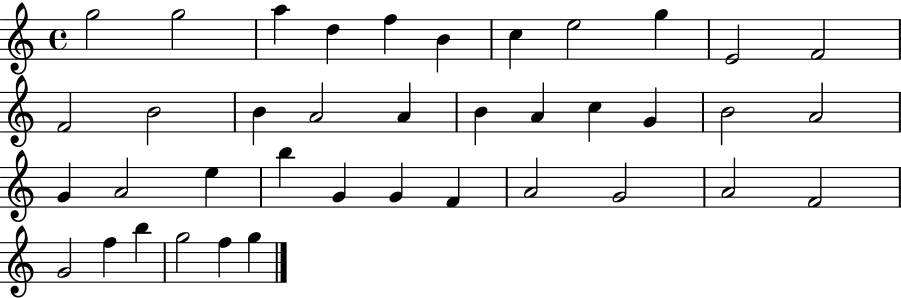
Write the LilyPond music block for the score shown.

{
  \clef treble
  \time 4/4
  \defaultTimeSignature
  \key c \major
  g''2 g''2 | a''4 d''4 f''4 b'4 | c''4 e''2 g''4 | e'2 f'2 | \break f'2 b'2 | b'4 a'2 a'4 | b'4 a'4 c''4 g'4 | b'2 a'2 | \break g'4 a'2 e''4 | b''4 g'4 g'4 f'4 | a'2 g'2 | a'2 f'2 | \break g'2 f''4 b''4 | g''2 f''4 g''4 | \bar "|."
}